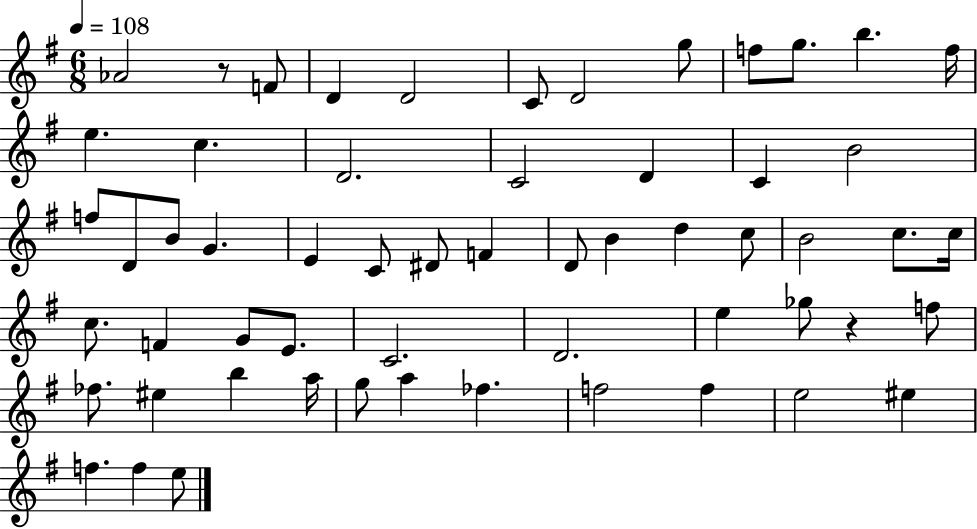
X:1
T:
M:6/8
L:1/8
Q:1/4=108
K:G
_A4 z =F | D2 D4 | C D4 g | =f g3/2 b3 =f/2 |
e3 c3 | D6 | C4 D2 | C2 B4 |
=f D B G3 | E2 C ^D =F2 | D B2 d2 c | B4 c3/2 c/2 |
c3/2 =F2 G E3/2 | C6 | D6 | e2 _g z2 =f |
_f3/2 ^e2 b2 a/2 | g a2 _f3 | =f4 =f2 | e4 ^e2 |
=f3 =f2 e |]